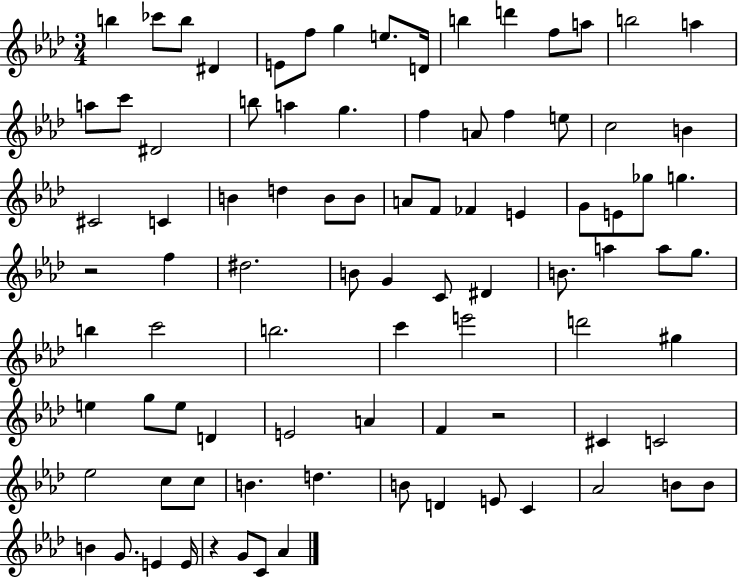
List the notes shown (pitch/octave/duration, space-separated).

B5/q Cb6/e B5/e D#4/q E4/e F5/e G5/q E5/e. D4/s B5/q D6/q F5/e A5/e B5/h A5/q A5/e C6/e D#4/h B5/e A5/q G5/q. F5/q A4/e F5/q E5/e C5/h B4/q C#4/h C4/q B4/q D5/q B4/e B4/e A4/e F4/e Fb4/q E4/q G4/e E4/e Gb5/e G5/q. R/h F5/q D#5/h. B4/e G4/q C4/e D#4/q B4/e. A5/q A5/e G5/e. B5/q C6/h B5/h. C6/q E6/h D6/h G#5/q E5/q G5/e E5/e D4/q E4/h A4/q F4/q R/h C#4/q C4/h Eb5/h C5/e C5/e B4/q. D5/q. B4/e D4/q E4/e C4/q Ab4/h B4/e B4/e B4/q G4/e. E4/q E4/s R/q G4/e C4/e Ab4/q